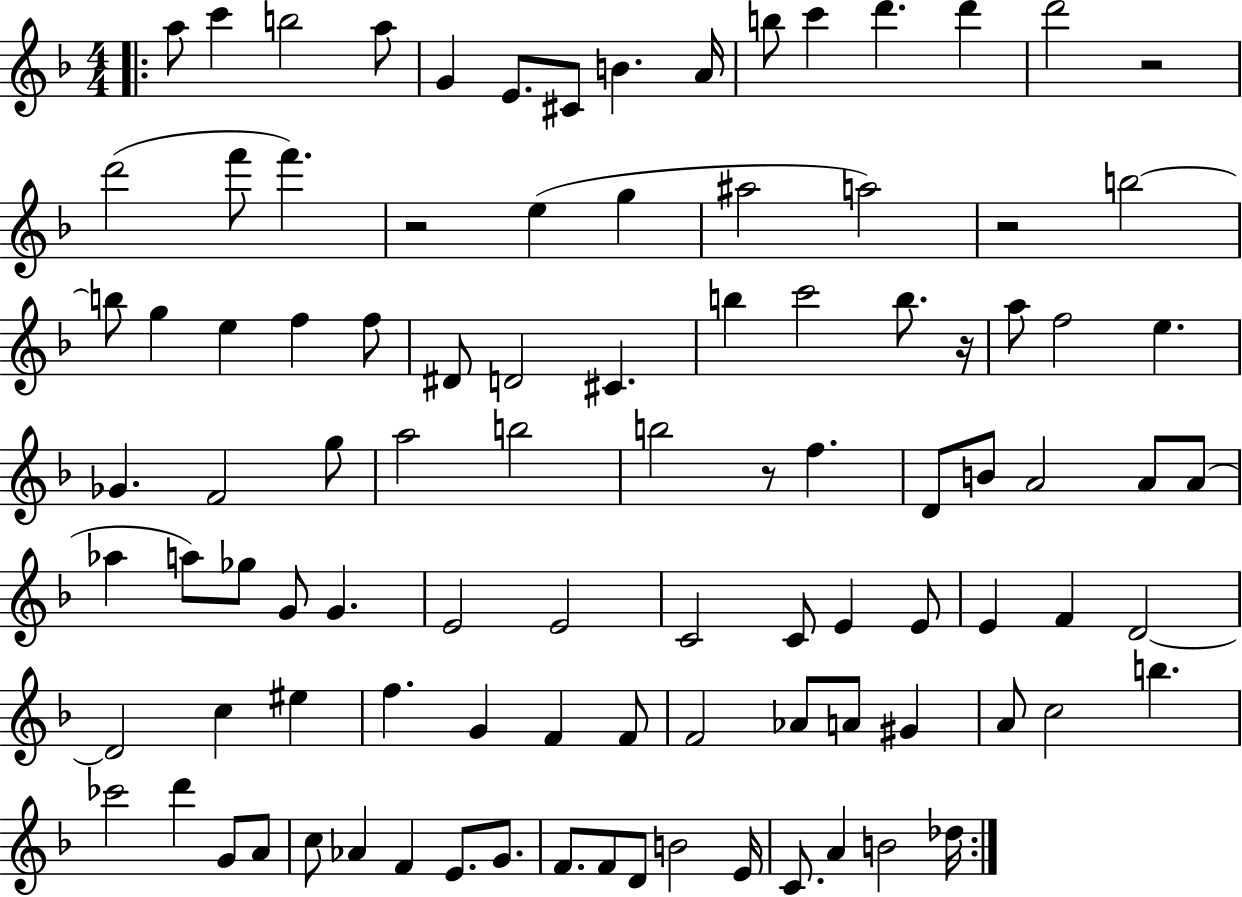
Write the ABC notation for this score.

X:1
T:
M:4/4
L:1/8
K:F
|: a c'2 =b4 a | G2 E3/2 ^C =B3 A/2 | =b c'2 d'3 d'2 | d'4 z4 |
(d'4 f' f'3) | z4 (e2 g2 | ^a4 =a4) | z4 =b4- |
=b g2 e2 f2 f | ^D =D4 ^C3 | =b2 c'4 =b3/2 z/2 | a f4 e3 |
_G3 F4 =g | a4 =b4 | =b4 z f3 | D =B A4 A (A |
_a2 =a) _g =G =G3 | E4 E4 | C4 C E2 E | E2 F2 D4- |
D4 c2 ^e2 | f3 G2 F2 F | F4 _A =A ^G2 | A c4 =b3 |
_c'4 d'2 G A | c _A2 F2 E3/2 G3/2 | F3/2 F D =B4 E/2 | C3/2 A2 =B4 _d/2 :|